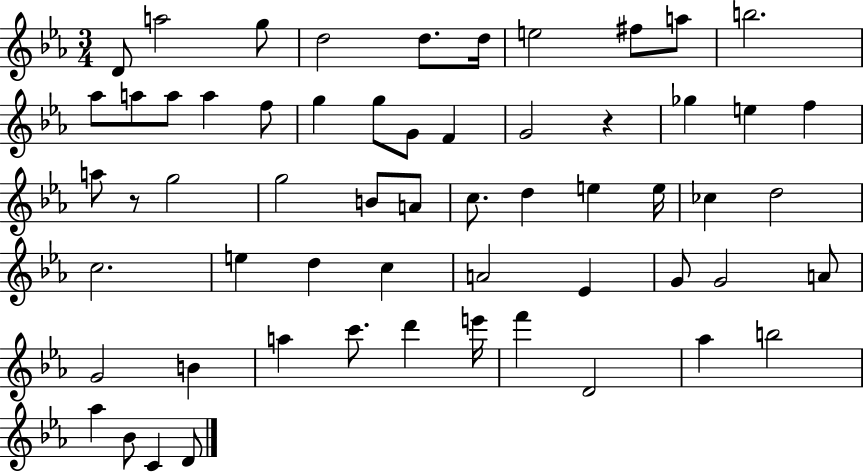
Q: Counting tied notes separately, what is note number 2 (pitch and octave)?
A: A5